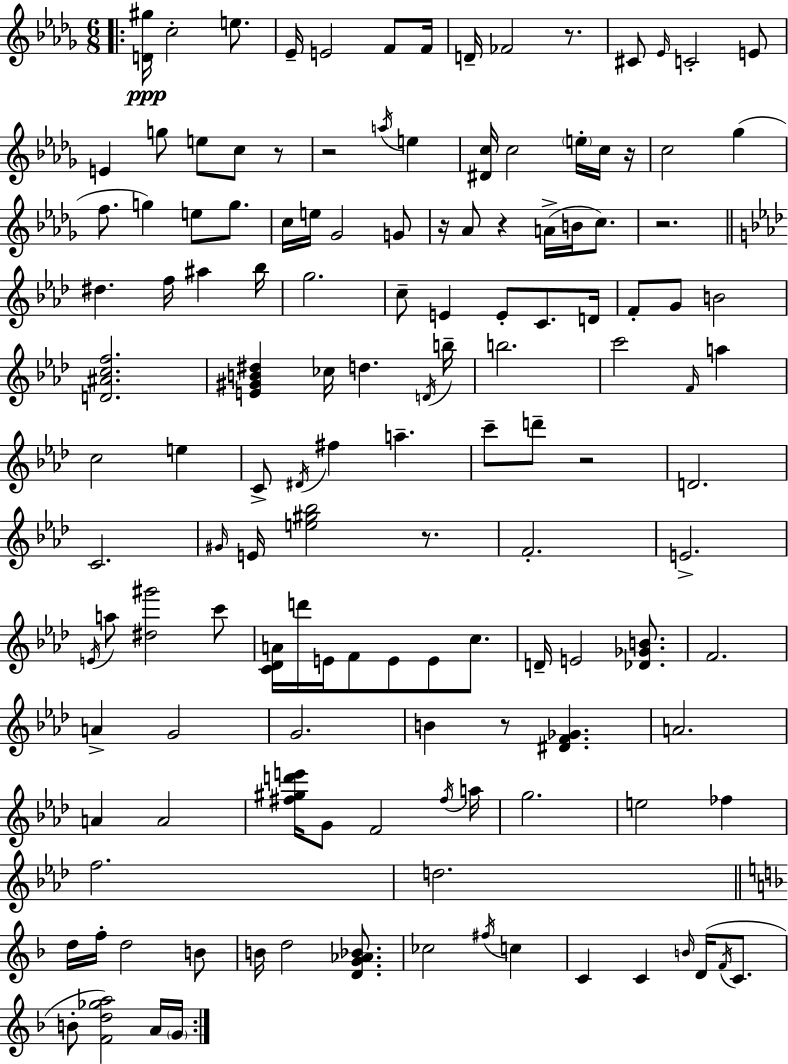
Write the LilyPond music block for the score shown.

{
  \clef treble
  \numericTimeSignature
  \time 6/8
  \key bes \minor
  \repeat volta 2 { \bar ".|:" <d' gis''>16\ppp c''2-. e''8. | ees'16-- e'2 f'8 f'16 | d'16-- fes'2 r8. | cis'8 \grace { ees'16 } c'2-. e'8 | \break e'4 g''8 e''8 c''8 r8 | r2 \acciaccatura { a''16 } e''4 | <dis' c''>16 c''2 \parenthesize e''16-. c''16 r16 | c''2 ges''4( | \break f''8. g''4) e''8 g''8. | c''16 e''16 ges'2 g'8 | r16 aes'8 r4 a'16->( b'16 c''8.) | r2. | \break \bar "||" \break \key f \minor dis''4. f''16 ais''4 bes''16 | g''2. | c''8-- e'4 e'8-. c'8. d'16 | f'8-. g'8 b'2 | \break <d' ais' c'' f''>2. | <e' gis' b' dis''>4 ces''16 d''4. \acciaccatura { d'16 } b''16-- | b''2. | c'''2 \grace { f'16 } a''4 | \break c''2 e''4 | c'8-> \acciaccatura { dis'16 } fis''4 a''4.-- | c'''8-- d'''8-- r2 | d'2. | \break c'2. | \grace { gis'16 } e'16 <e'' gis'' bes''>2 r8. | f'2.-. | e'2.-> | \break \acciaccatura { e'16 } a''8 <dis'' gis'''>2 c'''8 | <c' des' a'>16 d'''16 e'16 f'8 e'8 e'8 c''8. | d'16-- e'2 <des' ges' b'>8. | f'2. | \break a'4-> g'2 | g'2. | b'4 r8 <dis' f' ges'>4. | a'2. | \break a'4 a'2 | <fis'' gis'' d''' e'''>16 g'8 f'2 \acciaccatura { fis''16 } a''16 | g''2. | e''2 fes''4 | \break f''2. | d''2. | \bar "||" \break \key d \minor d''16 f''16-. d''2 b'8 | b'16 d''2 <d' g' aes' bes'>8. | ces''2 \acciaccatura { fis''16 } c''4 | c'4 c'4 \grace { b'16 }( d'16 \acciaccatura { f'16 } c'8. | \break b'8-. <f' d'' ges'' a''>2) a'16 \parenthesize g'16 | }
}